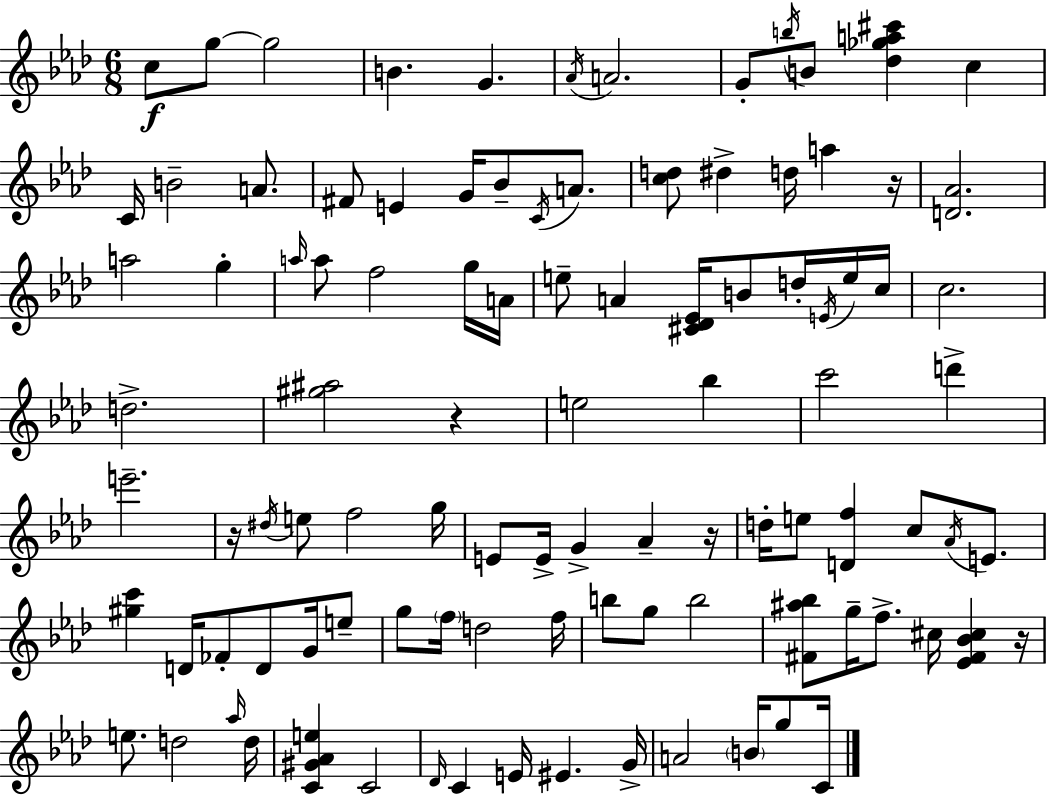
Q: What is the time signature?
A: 6/8